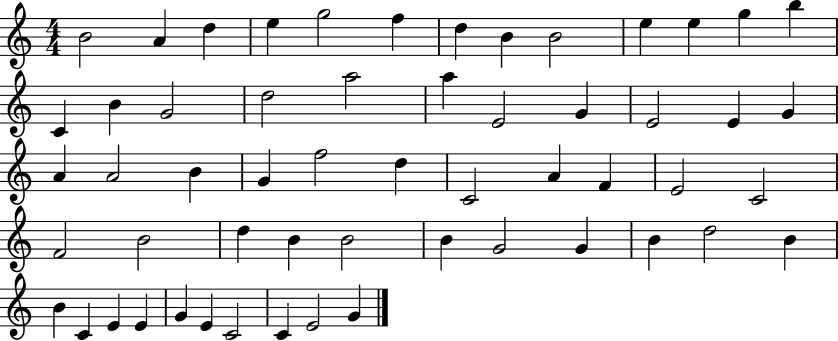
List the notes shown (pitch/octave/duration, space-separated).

B4/h A4/q D5/q E5/q G5/h F5/q D5/q B4/q B4/h E5/q E5/q G5/q B5/q C4/q B4/q G4/h D5/h A5/h A5/q E4/h G4/q E4/h E4/q G4/q A4/q A4/h B4/q G4/q F5/h D5/q C4/h A4/q F4/q E4/h C4/h F4/h B4/h D5/q B4/q B4/h B4/q G4/h G4/q B4/q D5/h B4/q B4/q C4/q E4/q E4/q G4/q E4/q C4/h C4/q E4/h G4/q